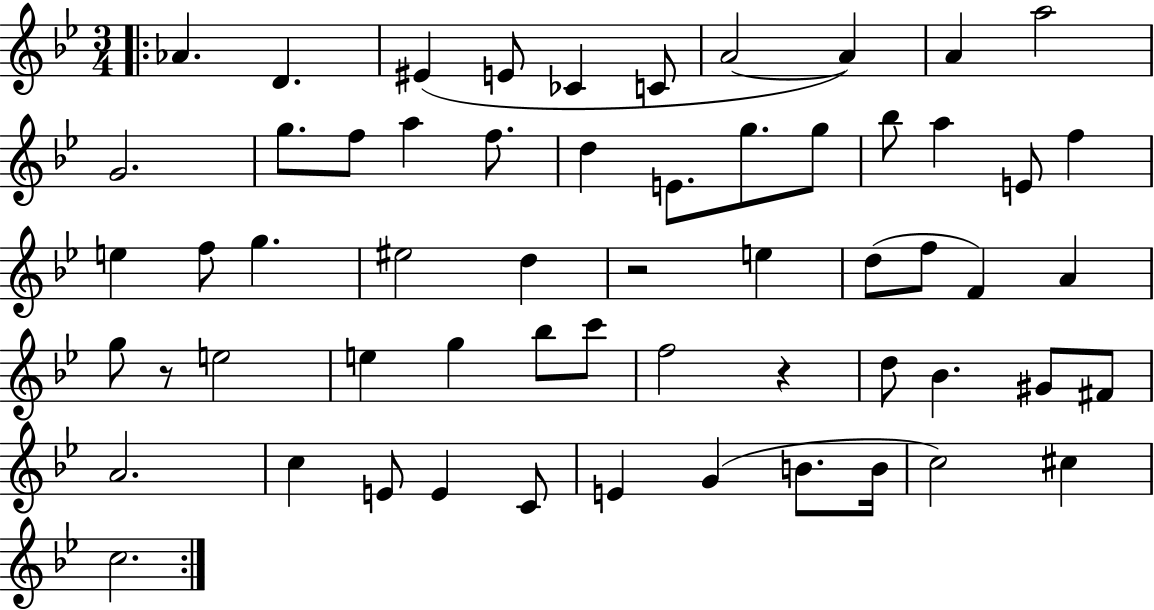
Ab4/q. D4/q. E#4/q E4/e Cb4/q C4/e A4/h A4/q A4/q A5/h G4/h. G5/e. F5/e A5/q F5/e. D5/q E4/e. G5/e. G5/e Bb5/e A5/q E4/e F5/q E5/q F5/e G5/q. E#5/h D5/q R/h E5/q D5/e F5/e F4/q A4/q G5/e R/e E5/h E5/q G5/q Bb5/e C6/e F5/h R/q D5/e Bb4/q. G#4/e F#4/e A4/h. C5/q E4/e E4/q C4/e E4/q G4/q B4/e. B4/s C5/h C#5/q C5/h.